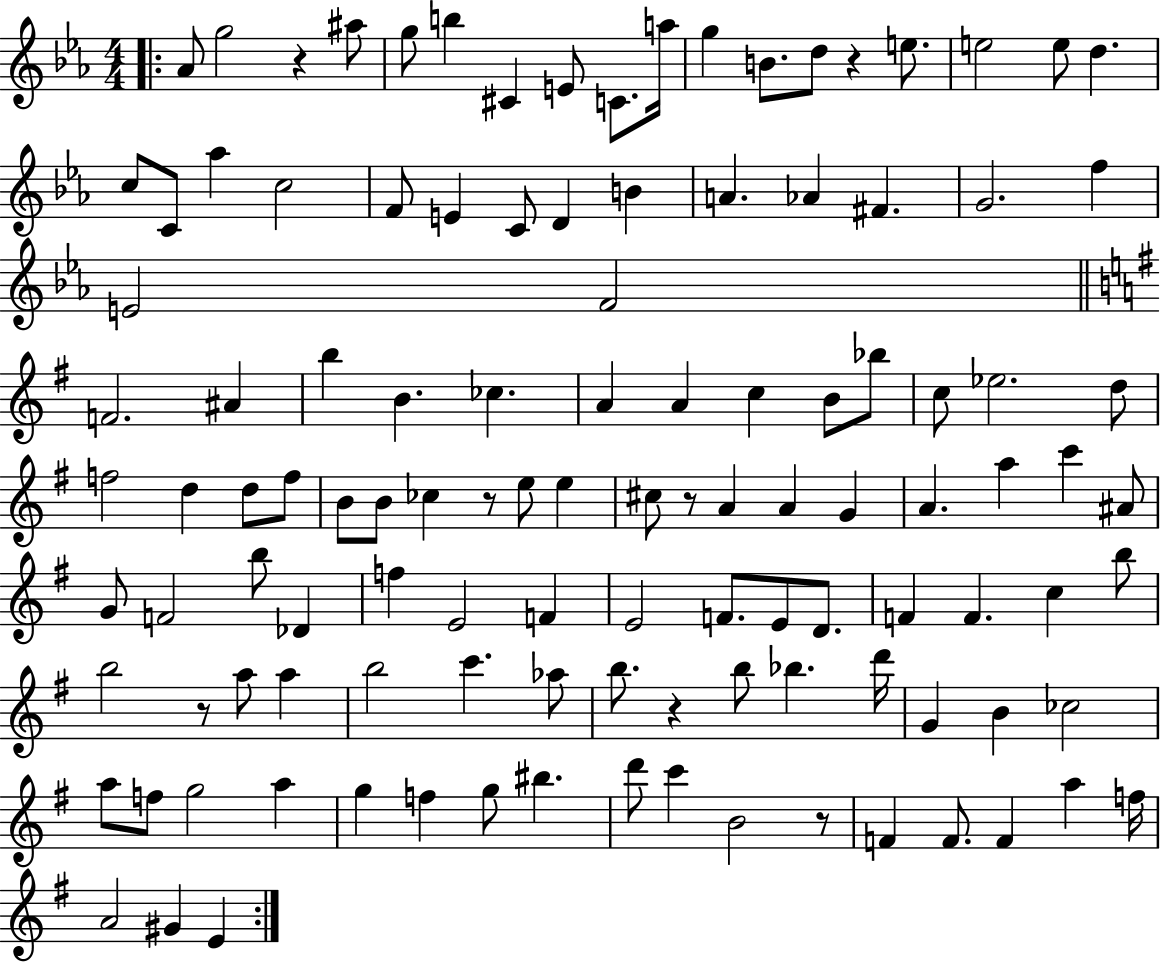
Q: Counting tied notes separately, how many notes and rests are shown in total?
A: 116